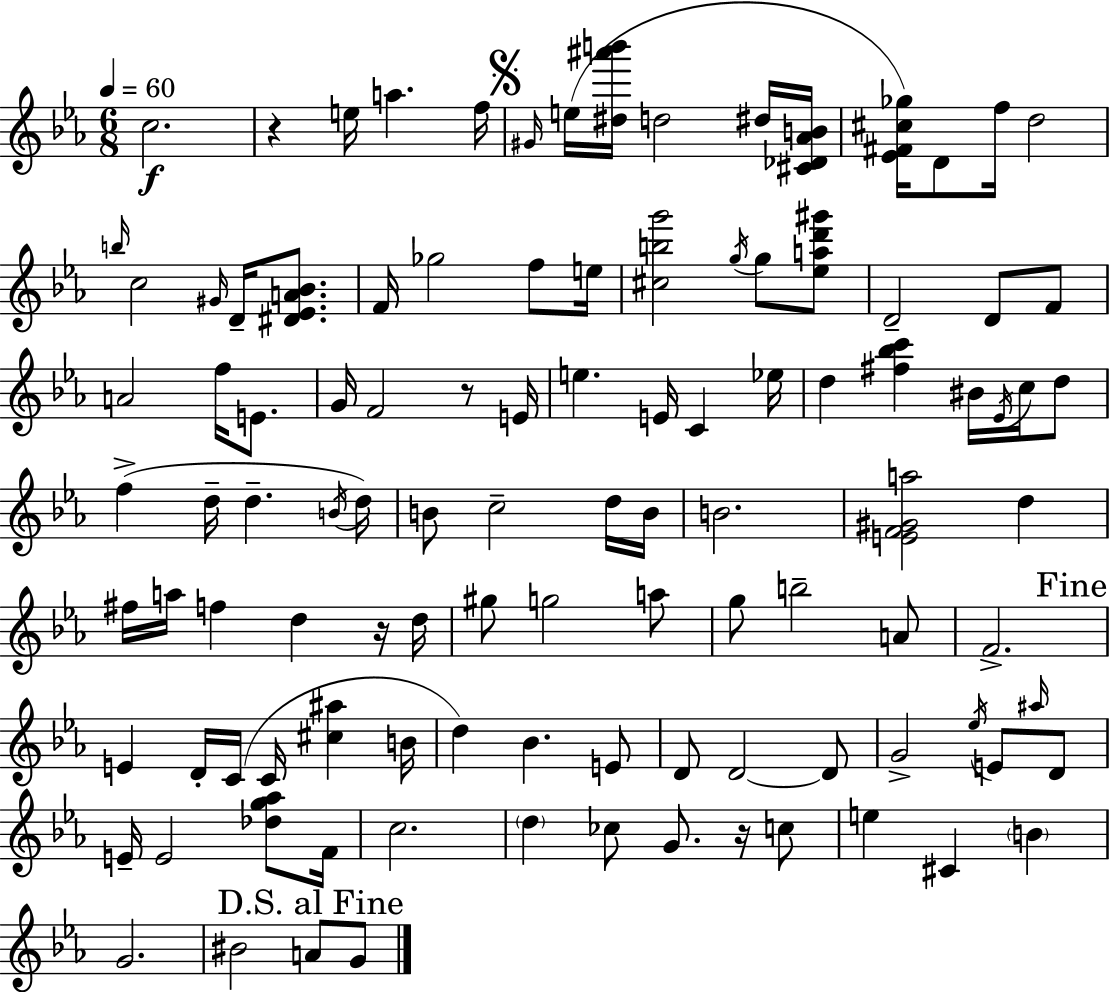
C5/h. R/q E5/s A5/q. F5/s {G#4/s} E5/s [D#5,A#6,B6]/s D5/h D#5/s [C#4,Db4,Ab4,B4]/s [Eb4,F#4,C#5,Gb5]/s D4/e F5/s D5/h {B5/s} C5/h {G#4/s} D4/s [D#4,Eb4,A4,Bb4]/e. F4/s Gb5/h F5/e E5/s [C#5,B5,G6]/h {G5/s} G5/e [Eb5,A5,D6,G#6]/e D4/h D4/e F4/e A4/h F5/s E4/e. G4/s F4/h R/e E4/s E5/q. E4/s C4/q Eb5/s D5/q [F#5,Bb5,C6]/q B#4/s {Eb4/s} C5/s D5/e F5/q D5/s D5/q. {B4/s} D5/s B4/e C5/h D5/s B4/s B4/h. [E4,F4,G#4,A5]/h D5/q F#5/s A5/s F5/q D5/q R/s D5/s G#5/e G5/h A5/e G5/e B5/h A4/e F4/h. E4/q D4/s C4/s C4/s [C#5,A#5]/q B4/s D5/q Bb4/q. E4/e D4/e D4/h D4/e G4/h {Eb5/s} E4/e {A#5/s} D4/e E4/s E4/h [Db5,G5,Ab5]/e F4/s C5/h. D5/q Cb5/e G4/e. R/s C5/e E5/q C#4/q B4/q G4/h. B#4/h A4/e G4/e